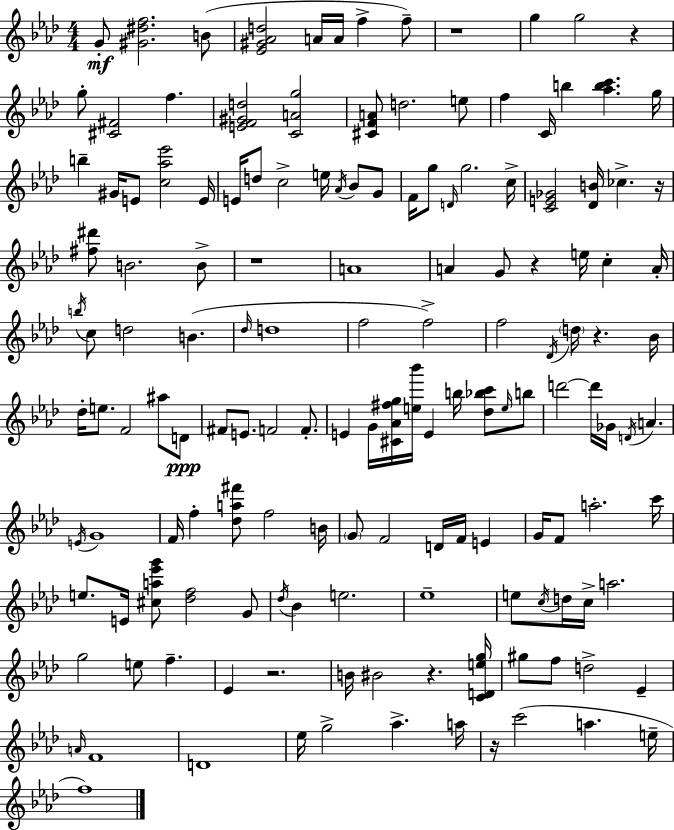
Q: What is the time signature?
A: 4/4